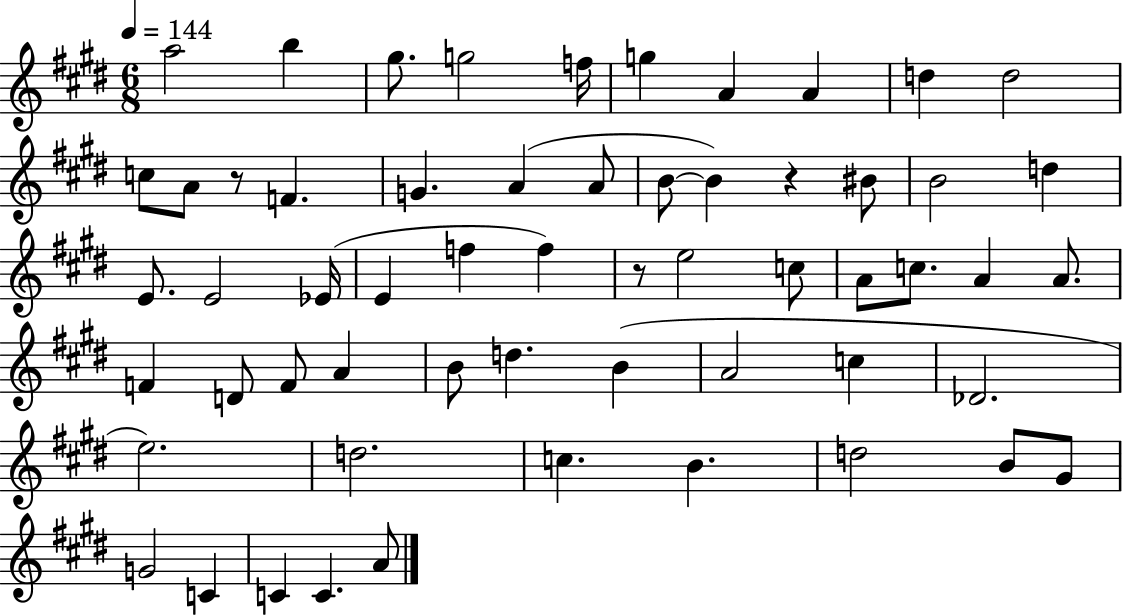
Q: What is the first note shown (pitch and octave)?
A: A5